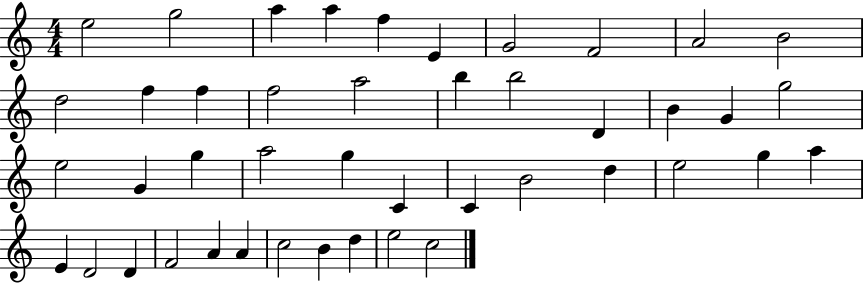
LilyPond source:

{
  \clef treble
  \numericTimeSignature
  \time 4/4
  \key c \major
  e''2 g''2 | a''4 a''4 f''4 e'4 | g'2 f'2 | a'2 b'2 | \break d''2 f''4 f''4 | f''2 a''2 | b''4 b''2 d'4 | b'4 g'4 g''2 | \break e''2 g'4 g''4 | a''2 g''4 c'4 | c'4 b'2 d''4 | e''2 g''4 a''4 | \break e'4 d'2 d'4 | f'2 a'4 a'4 | c''2 b'4 d''4 | e''2 c''2 | \break \bar "|."
}